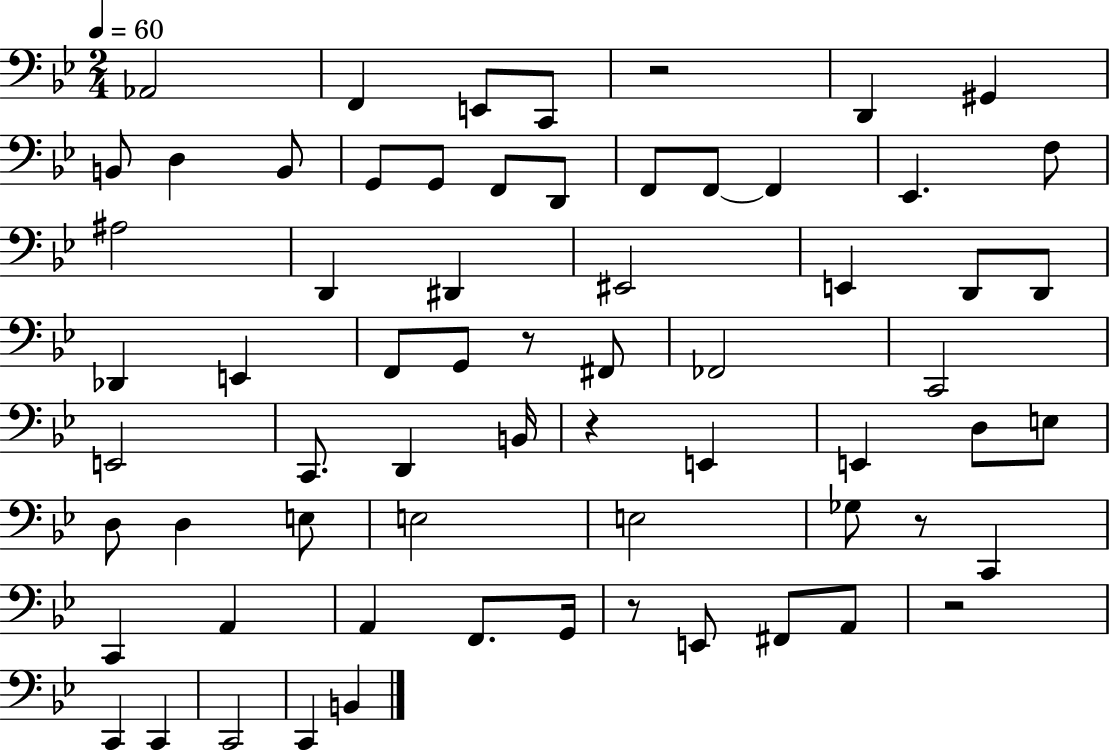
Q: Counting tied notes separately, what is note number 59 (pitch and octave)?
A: C2